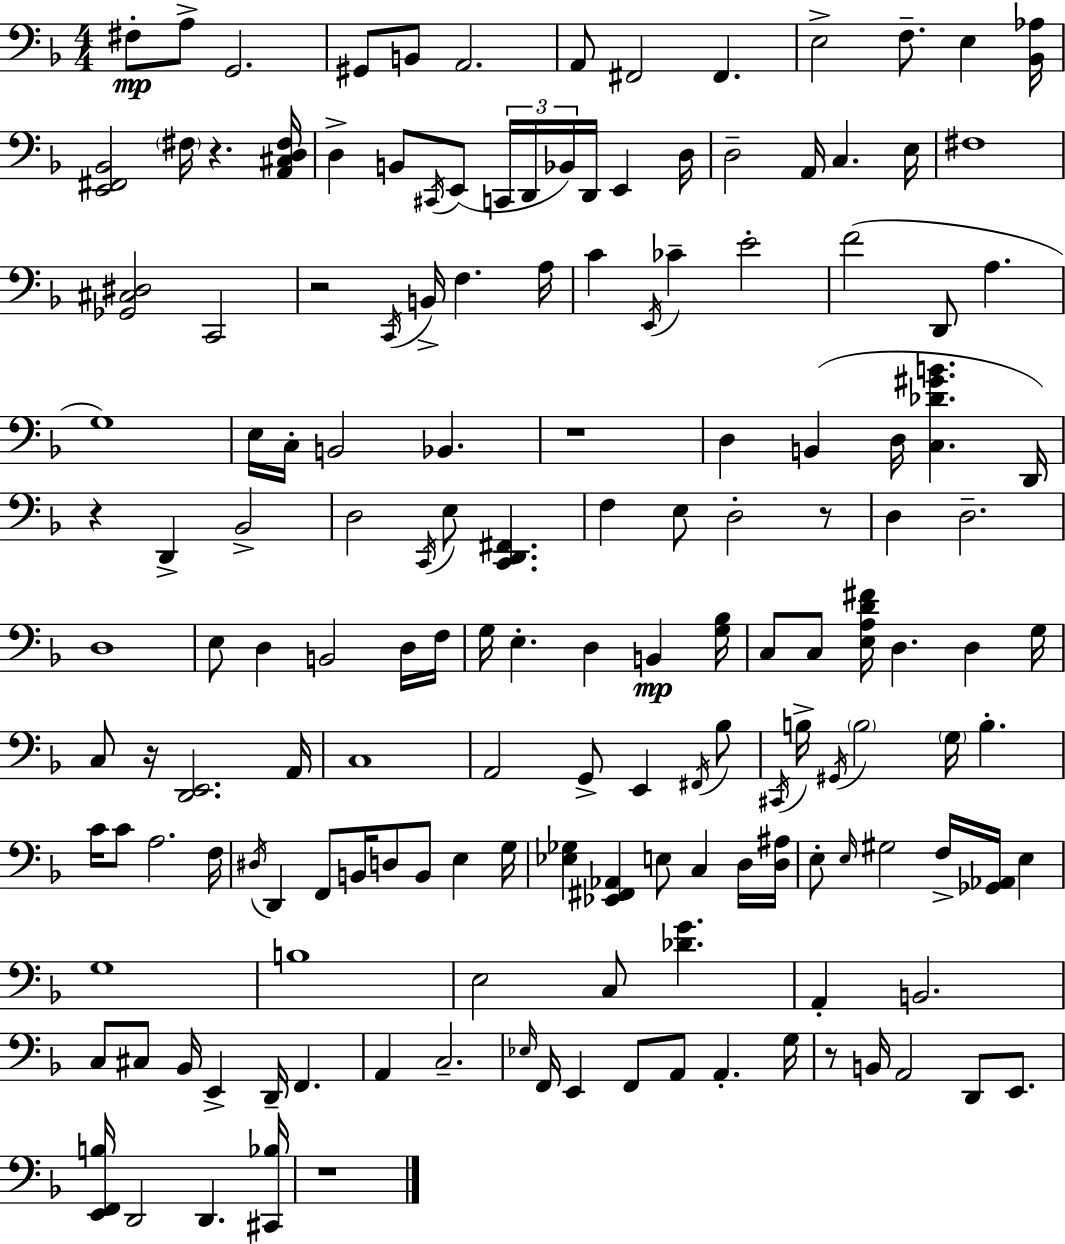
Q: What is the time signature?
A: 4/4